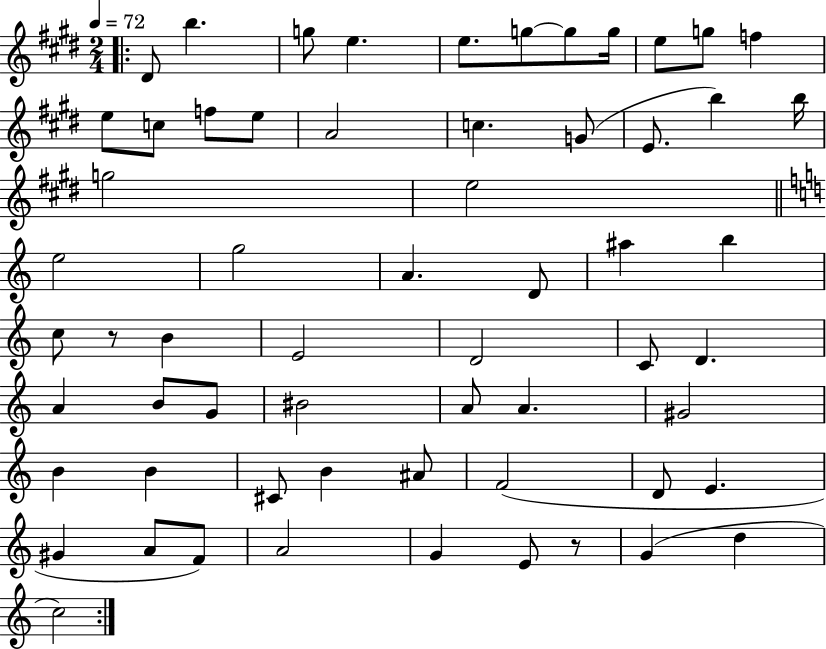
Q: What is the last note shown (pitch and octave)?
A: C5